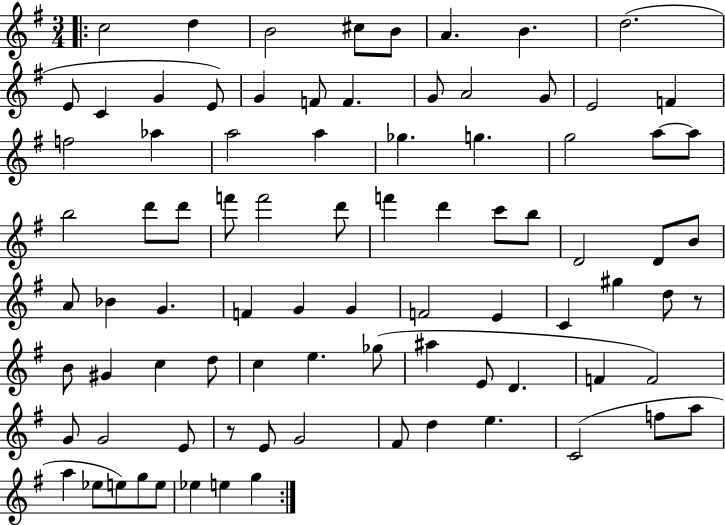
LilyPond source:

{
  \clef treble
  \numericTimeSignature
  \time 3/4
  \key g \major
  \repeat volta 2 { \bar ".|:" c''2 d''4 | b'2 cis''8 b'8 | a'4. b'4. | d''2.( | \break e'8 c'4 g'4 e'8) | g'4 f'8 f'4. | g'8 a'2 g'8 | e'2 f'4 | \break f''2 aes''4 | a''2 a''4 | ges''4. g''4. | g''2 a''8~ a''8 | \break b''2 d'''8 d'''8 | f'''8 f'''2 d'''8 | f'''4 d'''4 c'''8 b''8 | d'2 d'8 b'8 | \break a'8 bes'4 g'4. | f'4 g'4 g'4 | f'2 e'4 | c'4 gis''4 d''8 r8 | \break b'8 gis'4 c''4 d''8 | c''4 e''4. ges''8( | ais''4 e'8 d'4. | f'4 f'2) | \break g'8 g'2 e'8 | r8 e'8 g'2 | fis'8 d''4 e''4. | c'2( f''8 a''8 | \break a''4 ees''8 e''8) g''8 e''8 | ees''4 e''4 g''4 | }
}